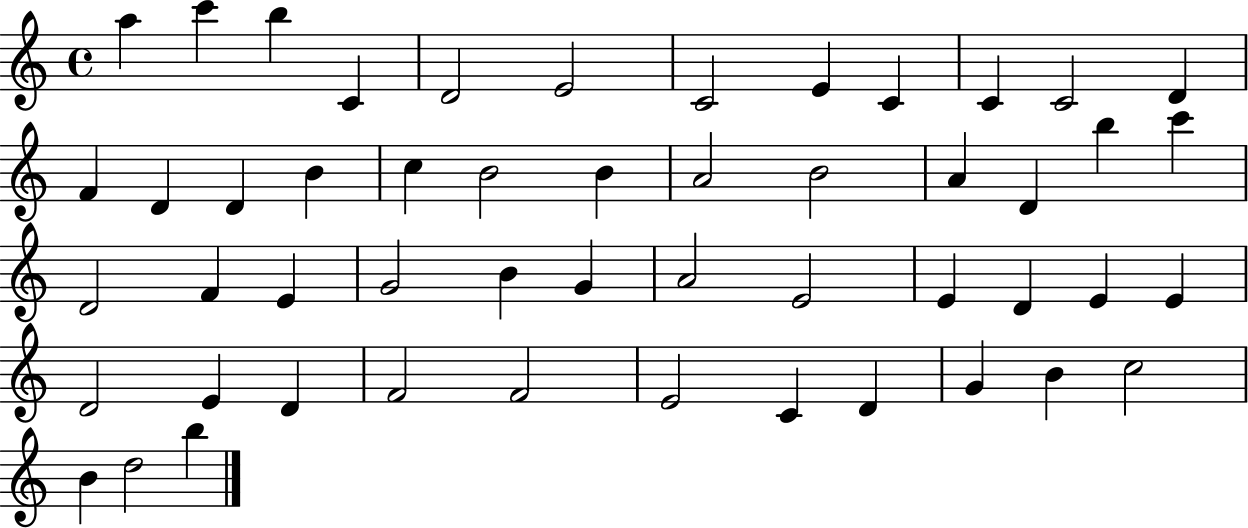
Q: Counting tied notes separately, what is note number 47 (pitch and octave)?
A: B4